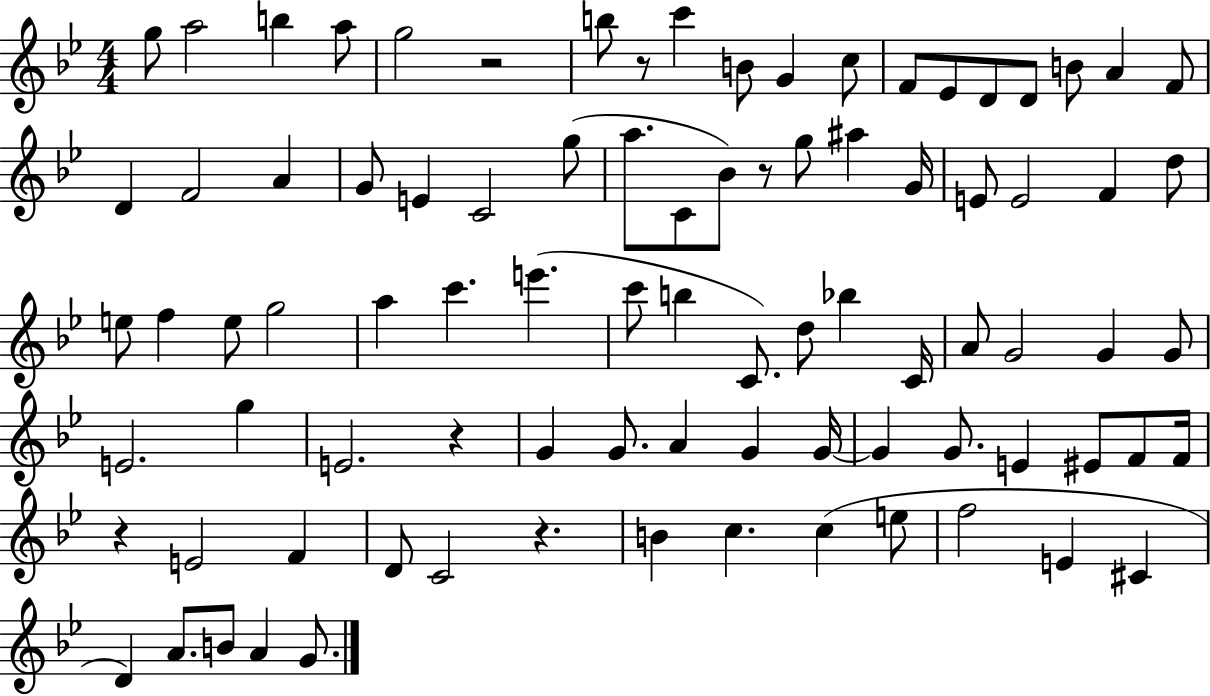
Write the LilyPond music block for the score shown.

{
  \clef treble
  \numericTimeSignature
  \time 4/4
  \key bes \major
  g''8 a''2 b''4 a''8 | g''2 r2 | b''8 r8 c'''4 b'8 g'4 c''8 | f'8 ees'8 d'8 d'8 b'8 a'4 f'8 | \break d'4 f'2 a'4 | g'8 e'4 c'2 g''8( | a''8. c'8 bes'8) r8 g''8 ais''4 g'16 | e'8 e'2 f'4 d''8 | \break e''8 f''4 e''8 g''2 | a''4 c'''4. e'''4.( | c'''8 b''4 c'8.) d''8 bes''4 c'16 | a'8 g'2 g'4 g'8 | \break e'2. g''4 | e'2. r4 | g'4 g'8. a'4 g'4 g'16~ | g'4 g'8. e'4 eis'8 f'8 f'16 | \break r4 e'2 f'4 | d'8 c'2 r4. | b'4 c''4. c''4( e''8 | f''2 e'4 cis'4 | \break d'4) a'8. b'8 a'4 g'8. | \bar "|."
}